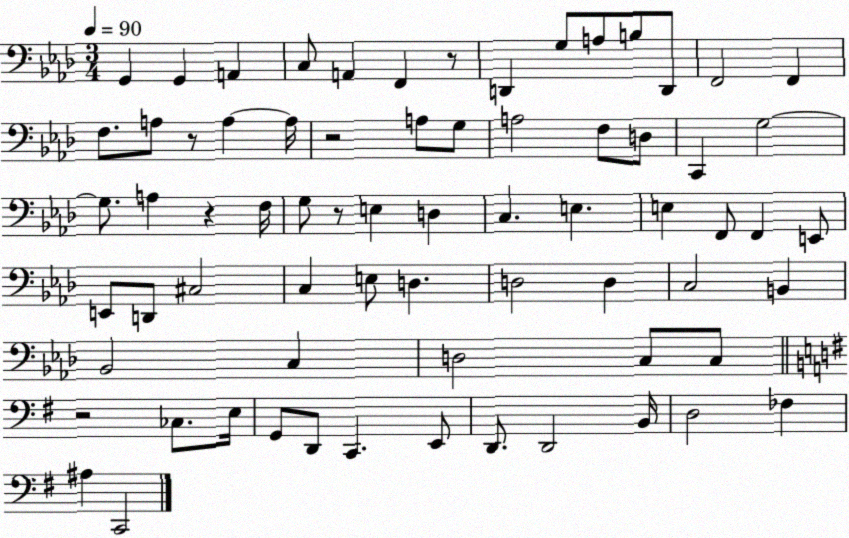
X:1
T:
M:3/4
L:1/8
Q:1/4=90
K:Ab clef=bass
G,,2 G,,2 =A,,2 | C, =A,,2 F,,2 z | =D,,2 G, =A, =B, =D,, | F,,4 F,,2 |
F,3/2 =A, z =A,2- =A,/2 | z4 =A, G, | =A,4 F, =D, | C,,2 G,4- |
G,3/2 =A,2 z2 F,/2 | G, z =E,2 =D,2 | C,3 =E,3 | =E,2 F,, F,,2 =E,, |
=E,, =D,, ^C,4 | C,2 =E, =D,3 | =D,4 =D,2 | C,4 =B,,2 |
B,,4 C,2 | =D,4 C, C, ||
K:G clef=bass
z4 _C,3/2 E,/2 | G,, D,, C,,3 E,, | D,,3/2 D,,4 B,,/2 | D,4 _F,2 |
^A,2 C,,4 |]